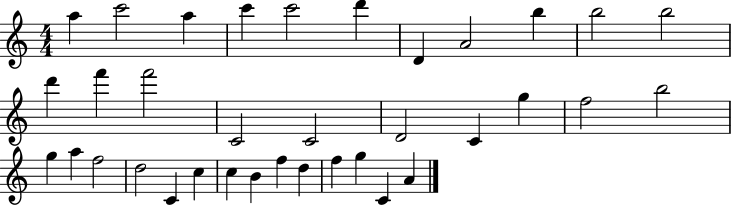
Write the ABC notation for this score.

X:1
T:
M:4/4
L:1/8
K:C
a2 c'4 a2 | c'2 c'4 d'2 | D2 A4 b2 | b4 b4 |
d'2 f'2 f'4 | C4 C4 | D4 C2 g2 | f4 b4 |
g2 a2 f4 | d4 C2 c2 | c2 B2 f2 d2 | f2 g2 C2 A2 |]